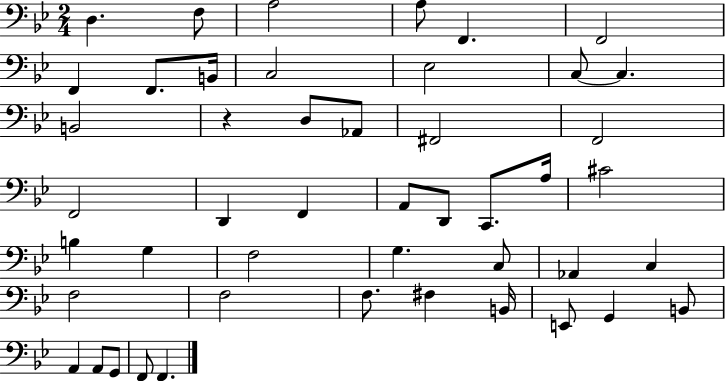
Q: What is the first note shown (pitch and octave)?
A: D3